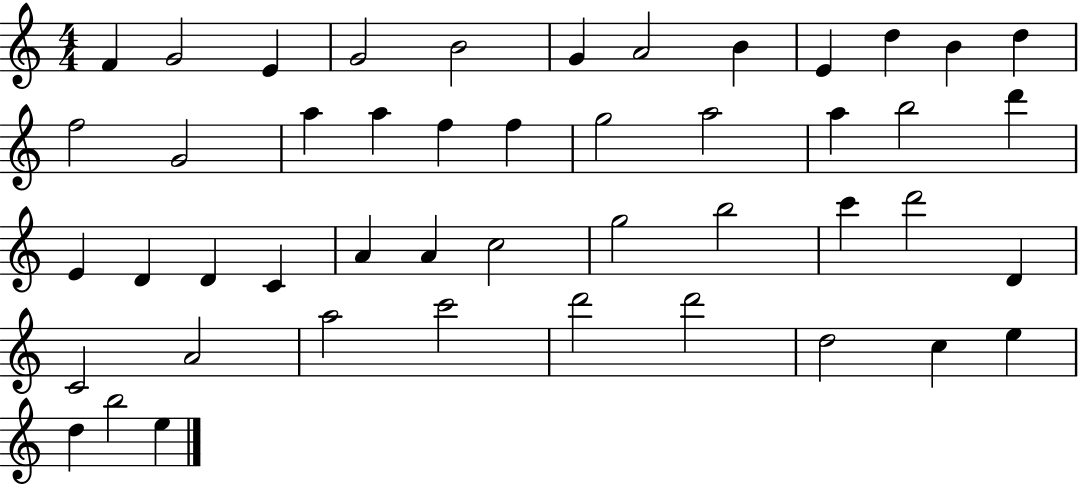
{
  \clef treble
  \numericTimeSignature
  \time 4/4
  \key c \major
  f'4 g'2 e'4 | g'2 b'2 | g'4 a'2 b'4 | e'4 d''4 b'4 d''4 | \break f''2 g'2 | a''4 a''4 f''4 f''4 | g''2 a''2 | a''4 b''2 d'''4 | \break e'4 d'4 d'4 c'4 | a'4 a'4 c''2 | g''2 b''2 | c'''4 d'''2 d'4 | \break c'2 a'2 | a''2 c'''2 | d'''2 d'''2 | d''2 c''4 e''4 | \break d''4 b''2 e''4 | \bar "|."
}